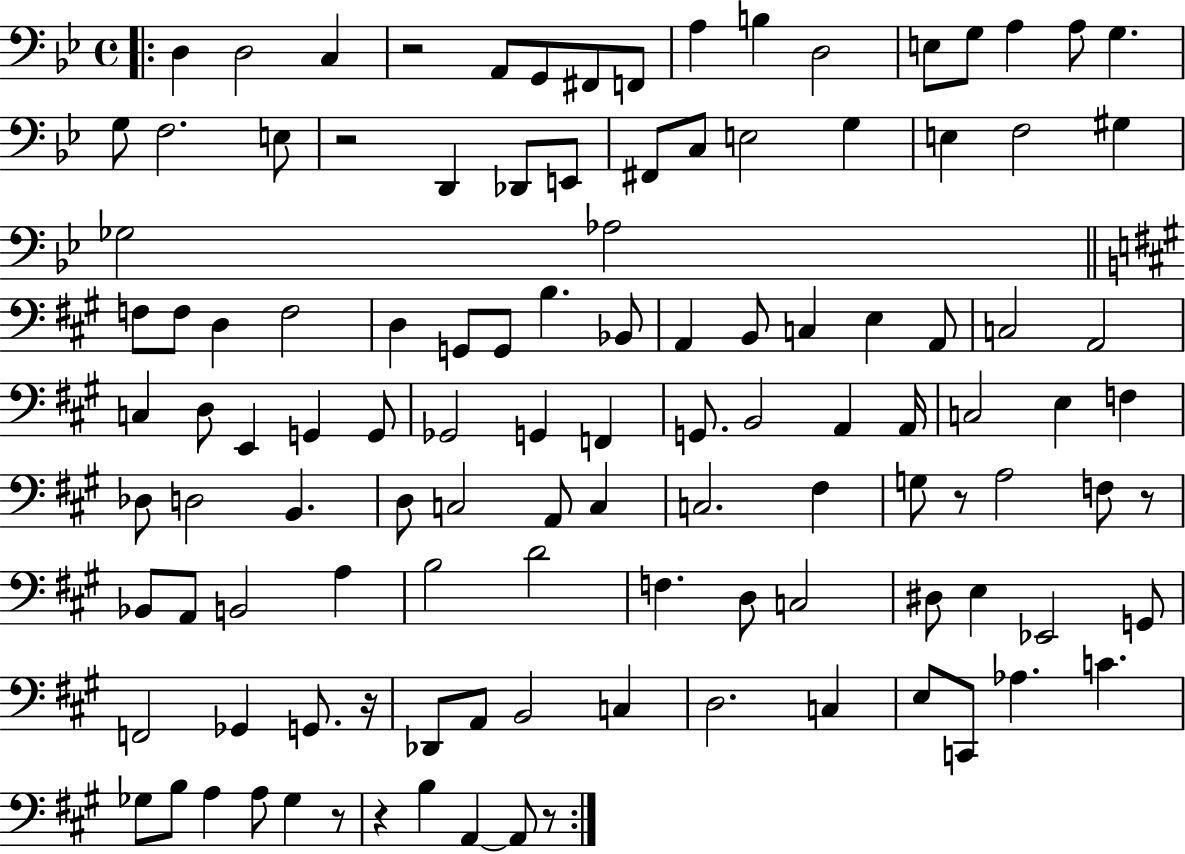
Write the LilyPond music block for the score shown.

{
  \clef bass
  \time 4/4
  \defaultTimeSignature
  \key bes \major
  \repeat volta 2 { \bar ".|:" d4 d2 c4 | r2 a,8 g,8 fis,8 f,8 | a4 b4 d2 | e8 g8 a4 a8 g4. | \break g8 f2. e8 | r2 d,4 des,8 e,8 | fis,8 c8 e2 g4 | e4 f2 gis4 | \break ges2 aes2 | \bar "||" \break \key a \major f8 f8 d4 f2 | d4 g,8 g,8 b4. bes,8 | a,4 b,8 c4 e4 a,8 | c2 a,2 | \break c4 d8 e,4 g,4 g,8 | ges,2 g,4 f,4 | g,8. b,2 a,4 a,16 | c2 e4 f4 | \break des8 d2 b,4. | d8 c2 a,8 c4 | c2. fis4 | g8 r8 a2 f8 r8 | \break bes,8 a,8 b,2 a4 | b2 d'2 | f4. d8 c2 | dis8 e4 ees,2 g,8 | \break f,2 ges,4 g,8. r16 | des,8 a,8 b,2 c4 | d2. c4 | e8 c,8 aes4. c'4. | \break ges8 b8 a4 a8 ges4 r8 | r4 b4 a,4~ a,8 r8 | }
}